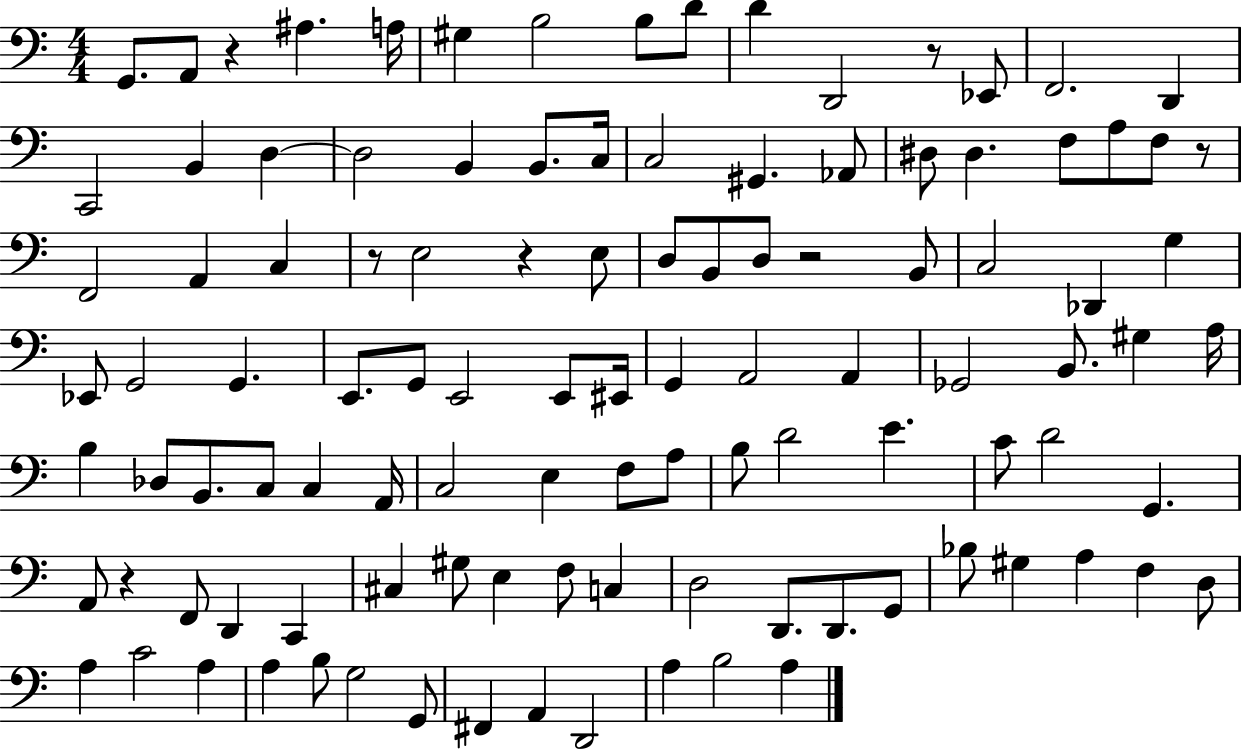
{
  \clef bass
  \numericTimeSignature
  \time 4/4
  \key c \major
  g,8. a,8 r4 ais4. a16 | gis4 b2 b8 d'8 | d'4 d,2 r8 ees,8 | f,2. d,4 | \break c,2 b,4 d4~ | d2 b,4 b,8. c16 | c2 gis,4. aes,8 | dis8 dis4. f8 a8 f8 r8 | \break f,2 a,4 c4 | r8 e2 r4 e8 | d8 b,8 d8 r2 b,8 | c2 des,4 g4 | \break ees,8 g,2 g,4. | e,8. g,8 e,2 e,8 eis,16 | g,4 a,2 a,4 | ges,2 b,8. gis4 a16 | \break b4 des8 b,8. c8 c4 a,16 | c2 e4 f8 a8 | b8 d'2 e'4. | c'8 d'2 g,4. | \break a,8 r4 f,8 d,4 c,4 | cis4 gis8 e4 f8 c4 | d2 d,8. d,8. g,8 | bes8 gis4 a4 f4 d8 | \break a4 c'2 a4 | a4 b8 g2 g,8 | fis,4 a,4 d,2 | a4 b2 a4 | \break \bar "|."
}